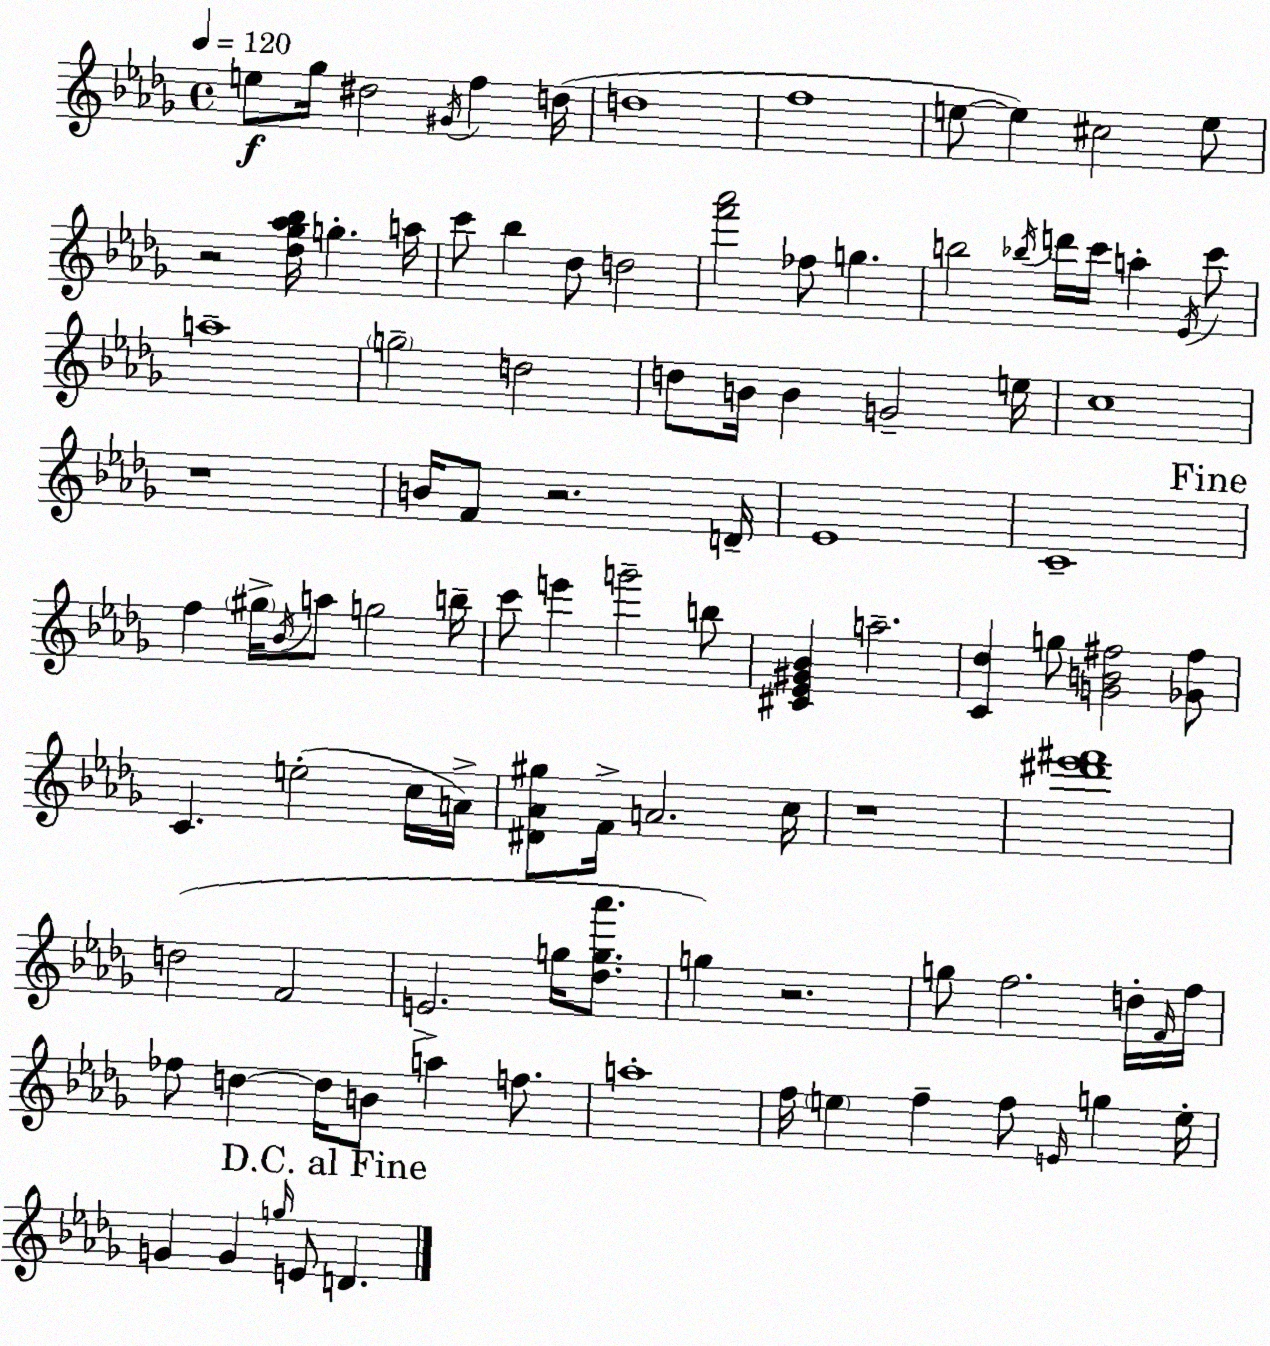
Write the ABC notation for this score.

X:1
T:
M:C
L:1/8
Q:1/4=120
K:Bbm
!f!=e g/2 ^d4 {/^G/2} f2 (=d/2 | =d8 | f8 | =e- =e2) ^c4 =e |
z4 [dgab]/2 .=g3 =a/2 | c' b2 d =d4 | [f'a']4 _f =g3 | =b4 {/_b/2} =d'/2 c'/2 .=a2 {/E/2} c' |
!tenuto!=a8 | !tenuto!=g4 =d4 | =d =B/2 =B2 !tenuto!=G4 =e/2 | c8 |
z8 | =B/2 F z6 !tenuto!=D/2 | E8 | !tenuto!C8 "^Fine"|
f2 !accent!^g/2 {/B/2} =a =g4 !tenuto!=b/2 | c' =e'2 !tenuto!=g'4 =b | [^CE^GB]2 !tenuto!=a6 | [Cd]2 =g [=G=B^f]4 [_G^f] |
C3 (.=e4 c/2 !accent!=A/2) | [^DA^g] !accent!F/2 =A6 c/2 | z8 | [^d'e'^f']8 |
(=d4 F4 | !accent!=E6 =g/2 [d=ga']3/2 | =g2) z6 | =g f6 .=d/2 {F/2} f/2 |
_f =d2- =d/2 =B =a2 =f3/2 | .=a8 | f/2 =e2 !tenuto!f2 f {=E/2} =g2 .=e/2 | =G2 =G2 {=g/2} =E =D3 "^D.C. al Fine"|]